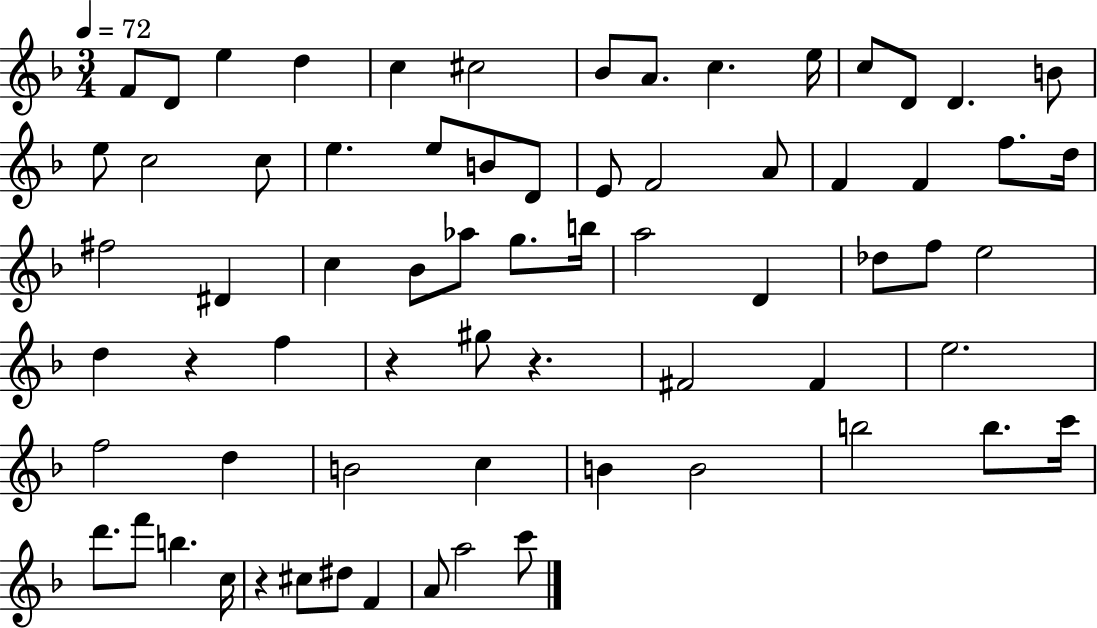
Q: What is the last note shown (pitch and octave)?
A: C6